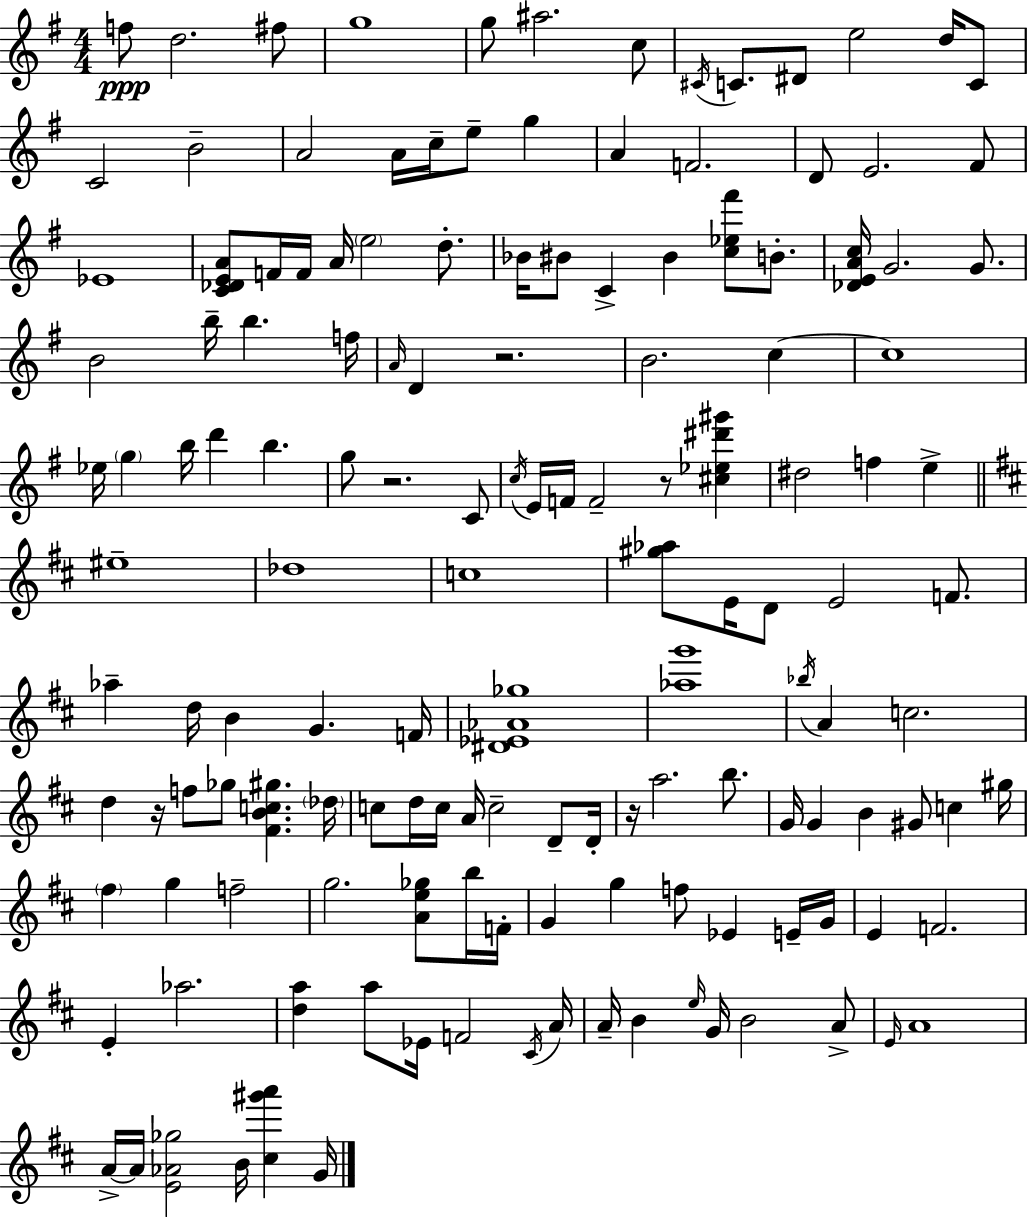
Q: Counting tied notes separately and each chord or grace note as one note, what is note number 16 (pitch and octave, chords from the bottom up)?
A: A4